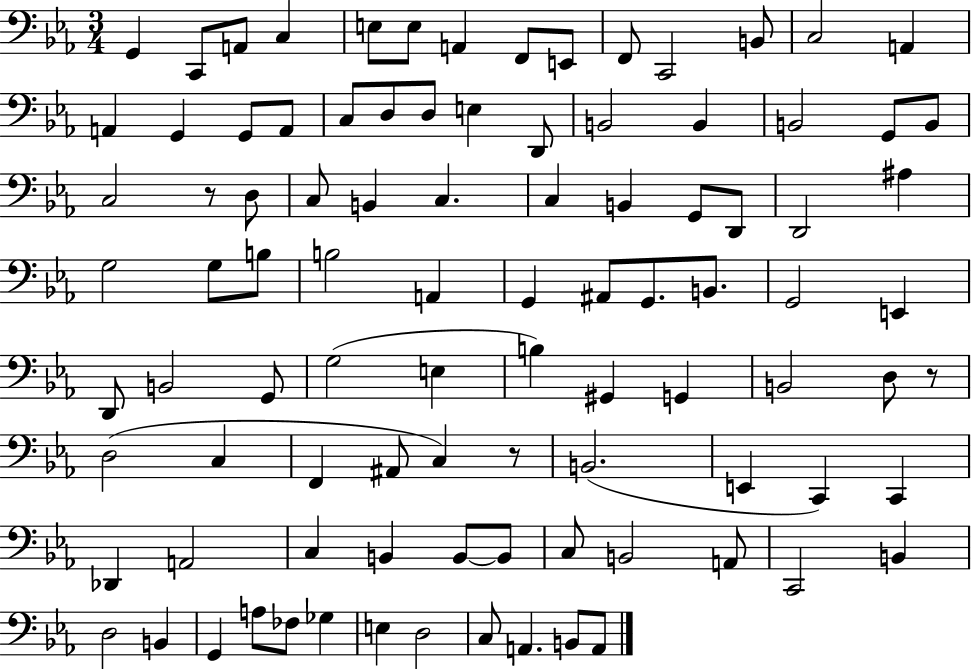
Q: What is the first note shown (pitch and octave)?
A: G2